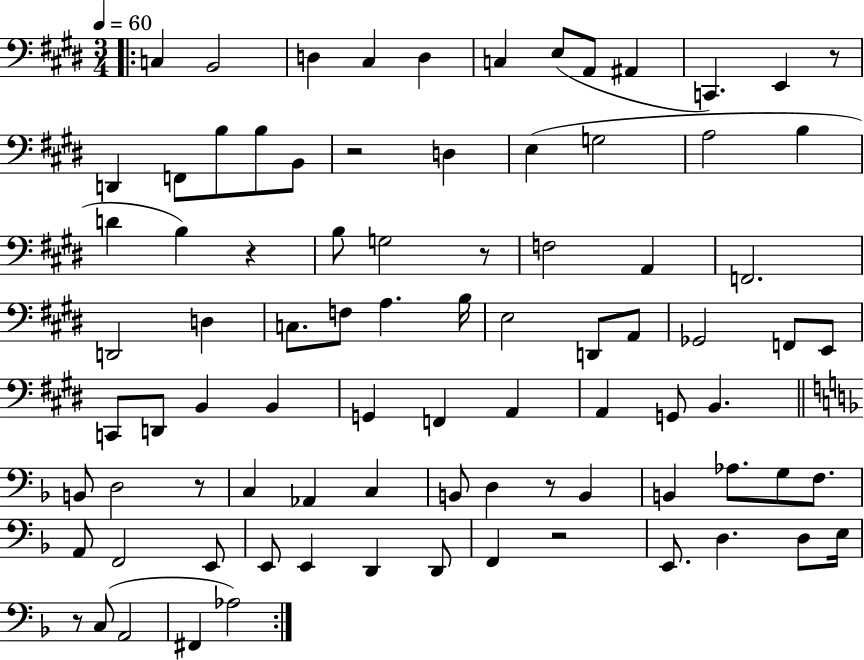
C3/q B2/h D3/q C#3/q D3/q C3/q E3/e A2/e A#2/q C2/q. E2/q R/e D2/q F2/e B3/e B3/e B2/e R/h D3/q E3/q G3/h A3/h B3/q D4/q B3/q R/q B3/e G3/h R/e F3/h A2/q F2/h. D2/h D3/q C3/e. F3/e A3/q. B3/s E3/h D2/e A2/e Gb2/h F2/e E2/e C2/e D2/e B2/q B2/q G2/q F2/q A2/q A2/q G2/e B2/q. B2/e D3/h R/e C3/q Ab2/q C3/q B2/e D3/q R/e B2/q B2/q Ab3/e. G3/e F3/e. A2/e F2/h E2/e E2/e E2/q D2/q D2/e F2/q R/h E2/e. D3/q. D3/e E3/s R/e C3/e A2/h F#2/q Ab3/h